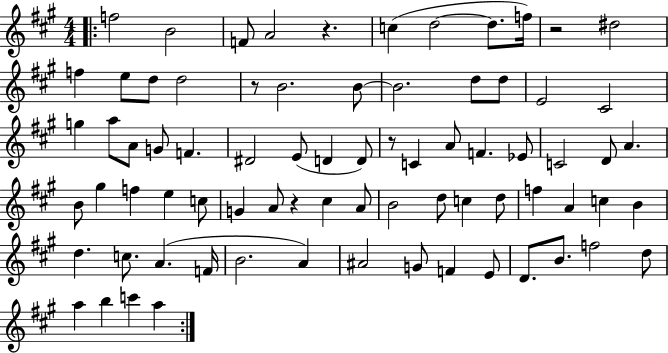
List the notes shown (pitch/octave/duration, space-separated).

F5/h B4/h F4/e A4/h R/q. C5/q D5/h D5/e. F5/s R/h D#5/h F5/q E5/e D5/e D5/h R/e B4/h. B4/e B4/h. D5/e D5/e E4/h C#4/h G5/q A5/e A4/e G4/e F4/q. D#4/h E4/e D4/q D4/e R/e C4/q A4/e F4/q. Eb4/e C4/h D4/e A4/q. B4/e G#5/q F5/q E5/q C5/e G4/q A4/e R/q C#5/q A4/e B4/h D5/e C5/q D5/e F5/q A4/q C5/q B4/q D5/q. C5/e. A4/q. F4/s B4/h. A4/q A#4/h G4/e F4/q E4/e D4/e. B4/e. F5/h D5/e A5/q B5/q C6/q A5/q